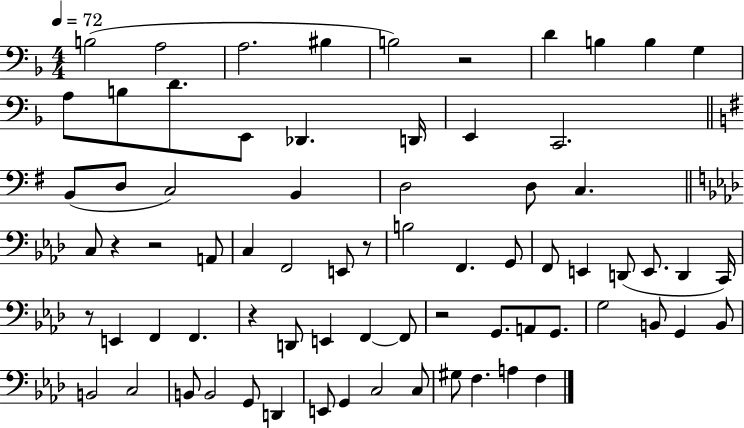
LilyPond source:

{
  \clef bass
  \numericTimeSignature
  \time 4/4
  \key f \major
  \tempo 4 = 72
  b2( a2 | a2. bis4 | b2) r2 | d'4 b4 b4 g4 | \break a8 b8 d'8. e,8 des,4. d,16 | e,4 c,2. | \bar "||" \break \key e \minor b,8( d8 c2) b,4 | d2 d8 c4. | \bar "||" \break \key f \minor c8 r4 r2 a,8 | c4 f,2 e,8 r8 | b2 f,4. g,8 | f,8 e,4 d,8( e,8. d,4 c,16) | \break r8 e,4 f,4 f,4. | r4 d,8 e,4 f,4~ f,8 | r2 g,8. a,8 g,8. | g2 b,8 g,4 b,8 | \break b,2 c2 | b,8 b,2 g,8 d,4 | e,8 g,4 c2 c8 | gis8 f4. a4 f4 | \break \bar "|."
}